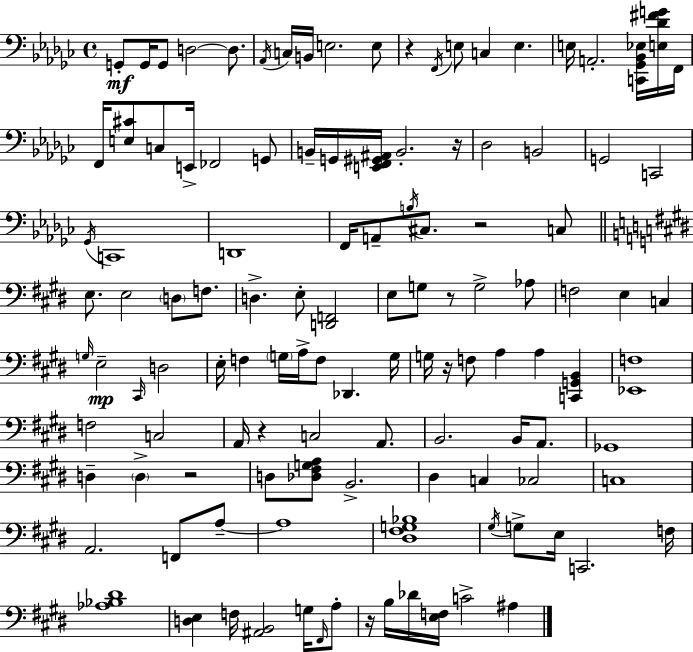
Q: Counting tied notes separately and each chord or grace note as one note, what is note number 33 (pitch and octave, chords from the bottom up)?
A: C2